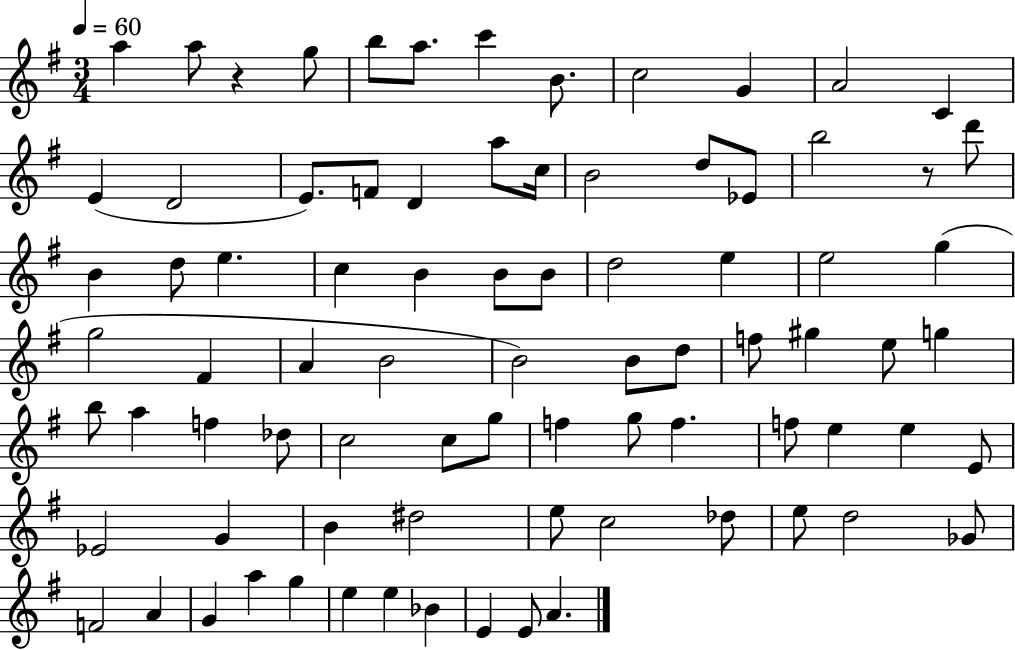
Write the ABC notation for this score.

X:1
T:
M:3/4
L:1/8
Q:1/4=60
K:G
a2 a z2 g | b a3/2 c'2 B3/2 | c4 G2 | A4 C2 |
(E2 D4 | E3/2) =F D2 a c/2 | B4 d _E | b4 z d' |
B2 d e3 | c2 B2 B B | d4 e2 | e4 (g2 |
g4 F2 | A2 B4 | B4) B d | =f ^g2 e =g2 |
b a2 =f2 _d | c4 c g | =f2 g =f3 | =f e2 e2 E |
_E4 G2 | B2 ^d4 | e c4 _d | e d4 _G |
=F4 A2 | G2 a2 g2 | e2 e2 _B2 | E2 E A3 |]